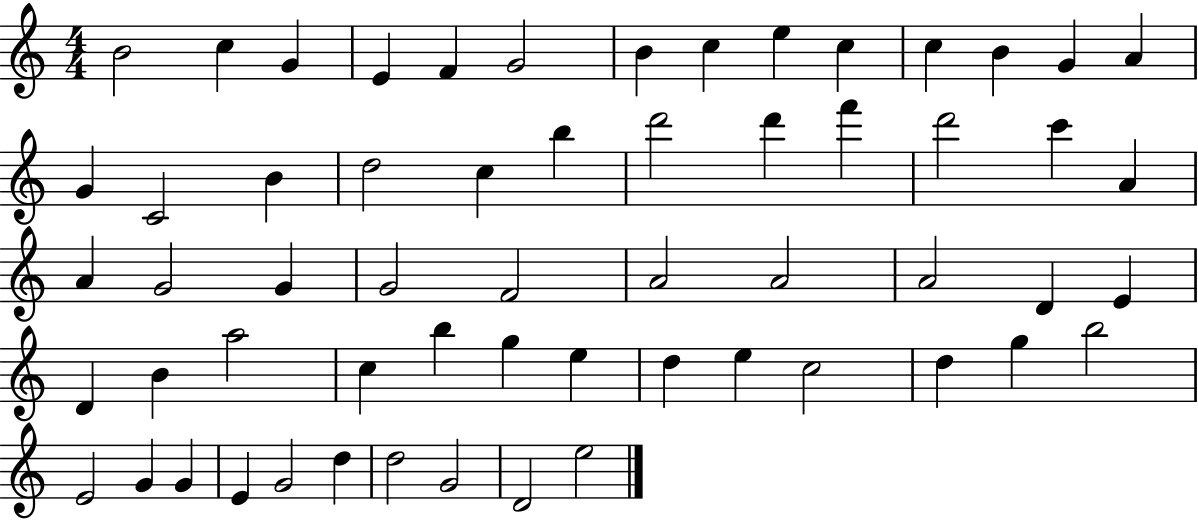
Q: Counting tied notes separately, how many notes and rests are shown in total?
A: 59